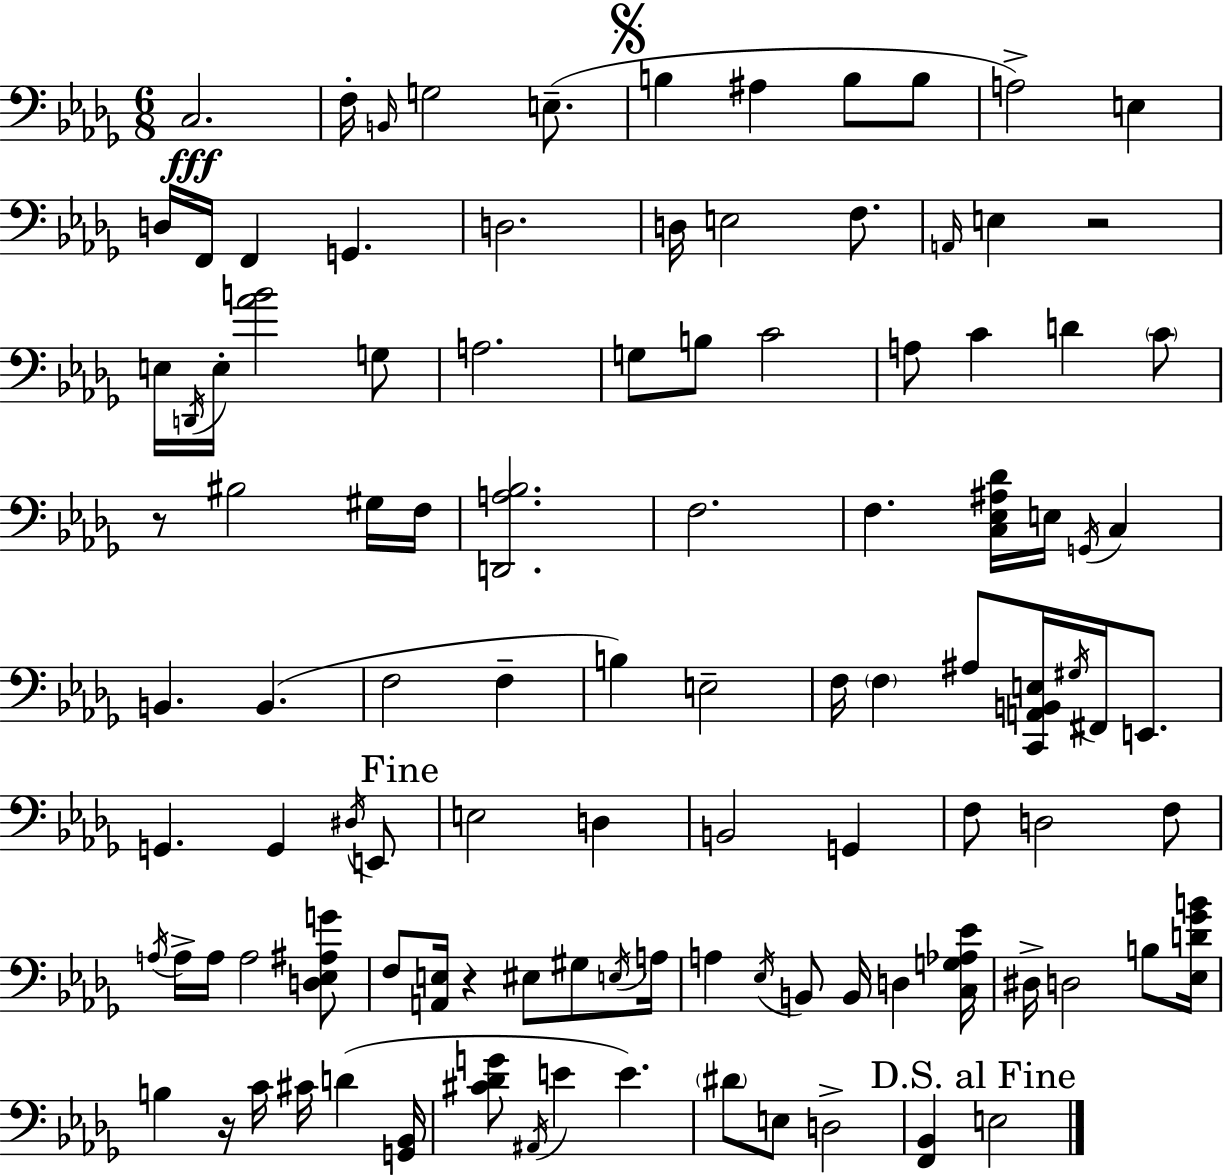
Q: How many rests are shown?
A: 4